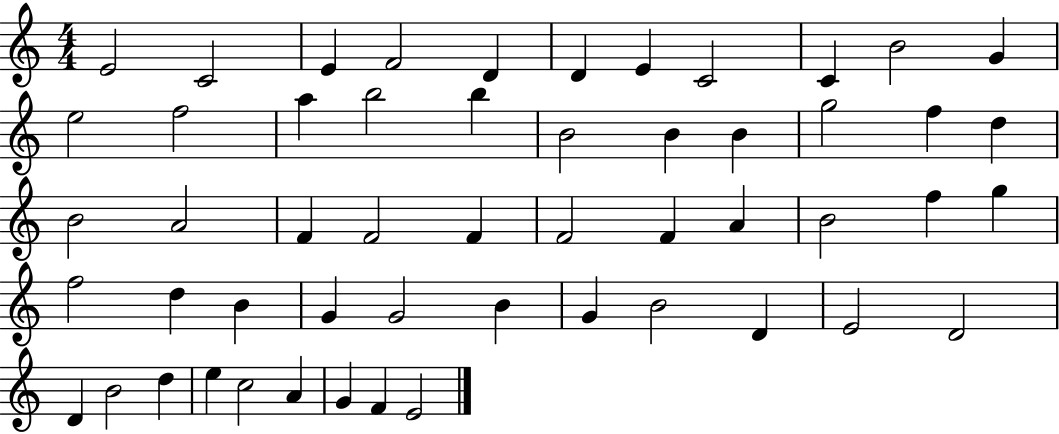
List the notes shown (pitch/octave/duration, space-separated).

E4/h C4/h E4/q F4/h D4/q D4/q E4/q C4/h C4/q B4/h G4/q E5/h F5/h A5/q B5/h B5/q B4/h B4/q B4/q G5/h F5/q D5/q B4/h A4/h F4/q F4/h F4/q F4/h F4/q A4/q B4/h F5/q G5/q F5/h D5/q B4/q G4/q G4/h B4/q G4/q B4/h D4/q E4/h D4/h D4/q B4/h D5/q E5/q C5/h A4/q G4/q F4/q E4/h